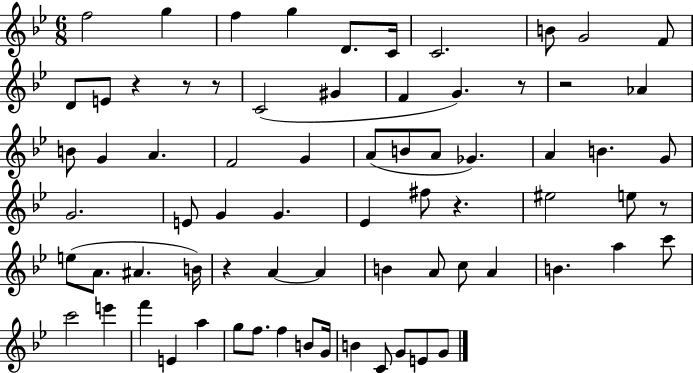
F5/h G5/q F5/q G5/q D4/e. C4/s C4/h. B4/e G4/h F4/e D4/e E4/e R/q R/e R/e C4/h G#4/q F4/q G4/q. R/e R/h Ab4/q B4/e G4/q A4/q. F4/h G4/q A4/e B4/e A4/e Gb4/q. A4/q B4/q. G4/e G4/h. E4/e G4/q G4/q. Eb4/q F#5/e R/q. E#5/h E5/e R/e E5/e A4/e. A#4/q. B4/s R/q A4/q A4/q B4/q A4/e C5/e A4/q B4/q. A5/q C6/e C6/h E6/q F6/q E4/q A5/q G5/e F5/e. F5/q B4/e G4/s B4/q C4/e G4/e E4/e G4/e